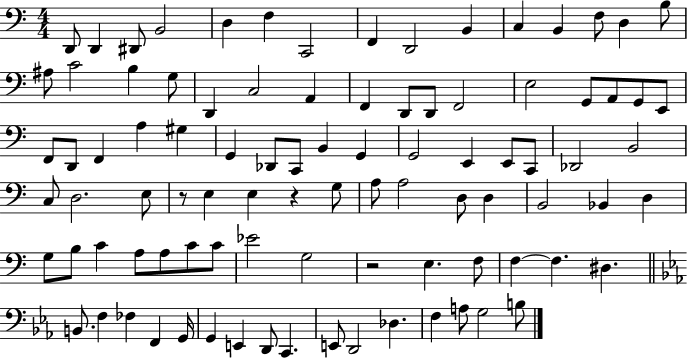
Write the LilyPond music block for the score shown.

{
  \clef bass
  \numericTimeSignature
  \time 4/4
  \key c \major
  d,8 d,4 dis,8 b,2 | d4 f4 c,2 | f,4 d,2 b,4 | c4 b,4 f8 d4 b8 | \break ais8 c'2 b4 g8 | d,4 c2 a,4 | f,4 d,8 d,8 f,2 | e2 g,8 a,8 g,8 e,8 | \break f,8 d,8 f,4 a4 gis4 | g,4 des,8 c,8 b,4 g,4 | g,2 e,4 e,8 c,8 | des,2 b,2 | \break c8 d2. e8 | r8 e4 e4 r4 g8 | a8 a2 d8 d4 | b,2 bes,4 d4 | \break g8 b8 c'4 a8 a8 c'8 c'8 | ees'2 g2 | r2 e4. f8 | f4~ f4. dis4. | \break \bar "||" \break \key ees \major b,8. f4 fes4 f,4 g,16 | g,4 e,4 d,8 c,4. | e,8 d,2 des4. | f4 a8 g2 b8 | \break \bar "|."
}